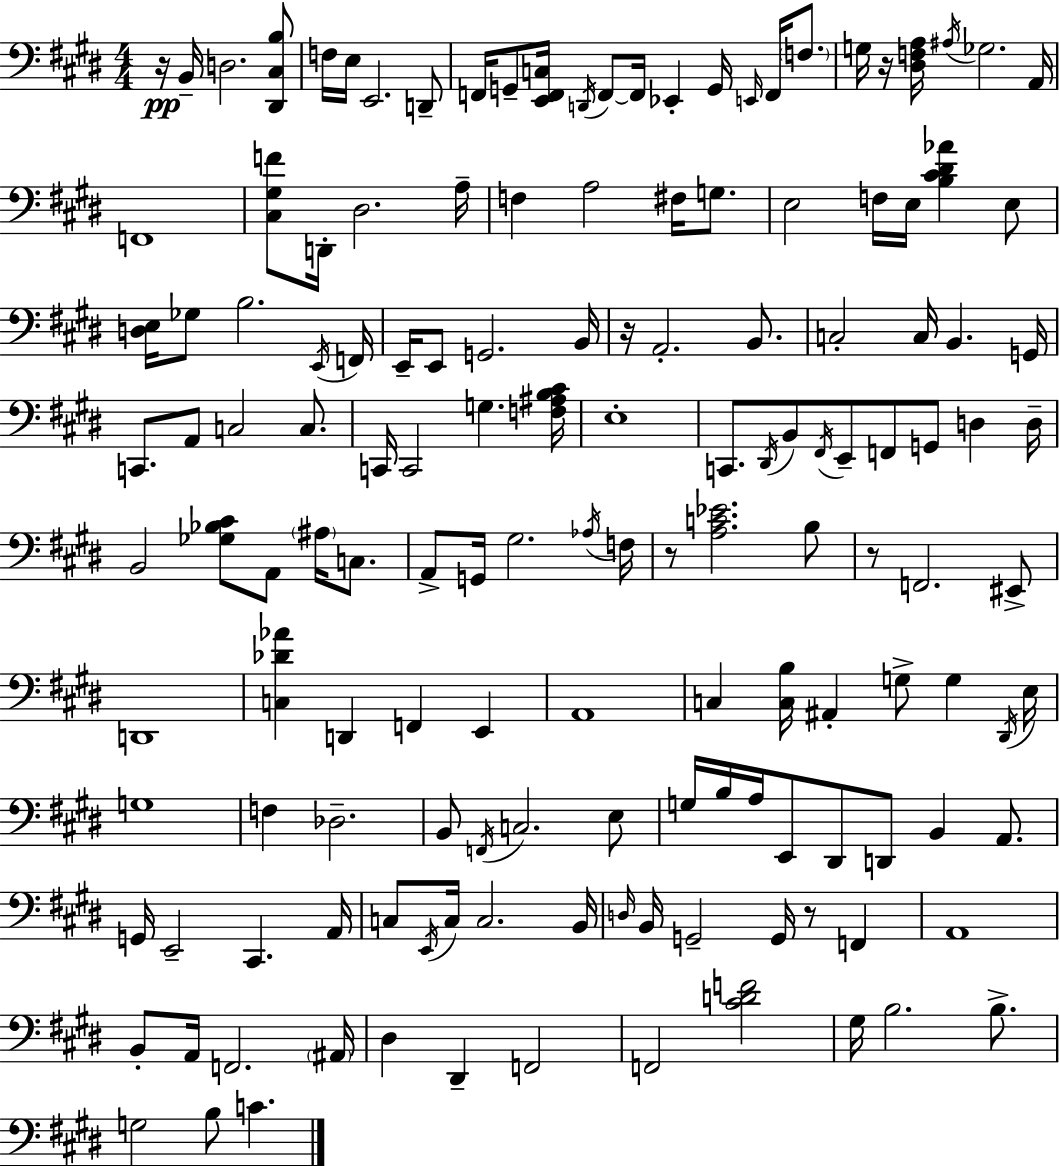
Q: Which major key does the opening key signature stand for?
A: E major